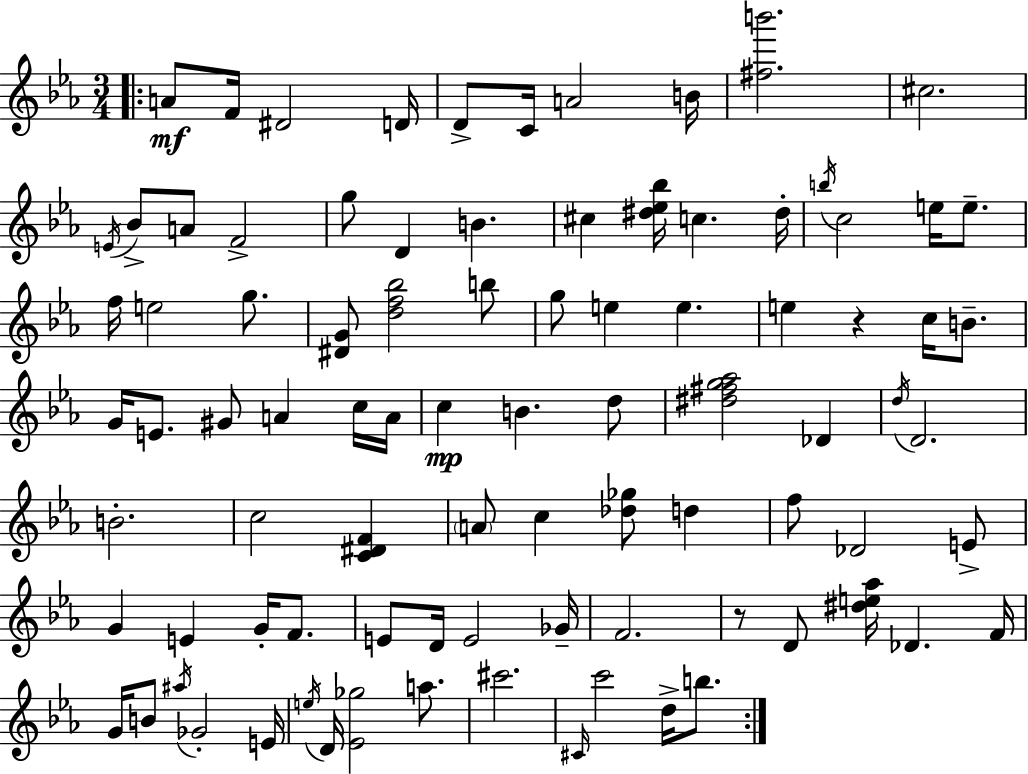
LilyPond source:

{
  \clef treble
  \numericTimeSignature
  \time 3/4
  \key c \minor
  \repeat volta 2 { \bar ".|:" a'8\mf f'16 dis'2 d'16 | d'8-> c'16 a'2 b'16 | <fis'' b'''>2. | cis''2. | \break \acciaccatura { e'16 } bes'8-> a'8 f'2-> | g''8 d'4 b'4. | cis''4 <dis'' ees'' bes''>16 c''4. dis''16-. | \acciaccatura { b''16 } c''2 e''16 e''8.-- | \break f''16 e''2 g''8. | <dis' g'>8 <d'' f'' bes''>2 b''8 | g''8 e''4 e''4. | e''4 r4 c''16 b'8.-- | \break g'16 e'8. gis'8 a'4 c''16 a'16 | c''4\mp b'4. d''8 | <dis'' fis'' g'' aes''>2 des'4 | \acciaccatura { d''16 } d'2. | \break b'2.-. | c''2 <c' dis' f'>4 | \parenthesize a'8 c''4 <des'' ges''>8 d''4 | f''8 des'2 e'8-> | \break g'4 e'4 g'16-. f'8. | e'8 d'16 e'2 ges'16-- | f'2. | r8 d'8 <dis'' e'' aes''>16 des'4. f'16 | \break g'16 b'8 \acciaccatura { ais''16 } ges'2-. e'16 | \acciaccatura { e''16 } d'16 <ees' ges''>2 a''8. | cis'''2. | \grace { cis'16 } c'''2 d''16-> b''8. | \break }
}